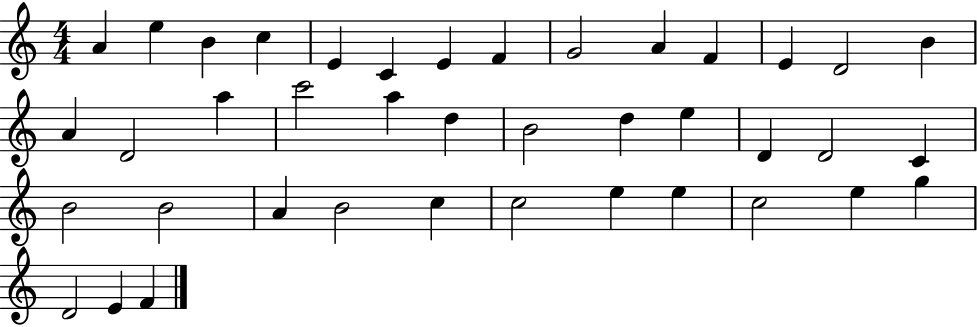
X:1
T:
M:4/4
L:1/8
K:C
A2 e2 B2 c2 | E2 C2 E2 F2 | G4 A2 F2 | E2 D4 B2 |
A2 D4 a2 | c'4 a2 d2 | B4 d2 e2 | D2 D4 C2 |
B4 B4 | A2 B4 c2 | c4 e2 e2 | c4 e2 g2 |
D4 E2 F2 |]